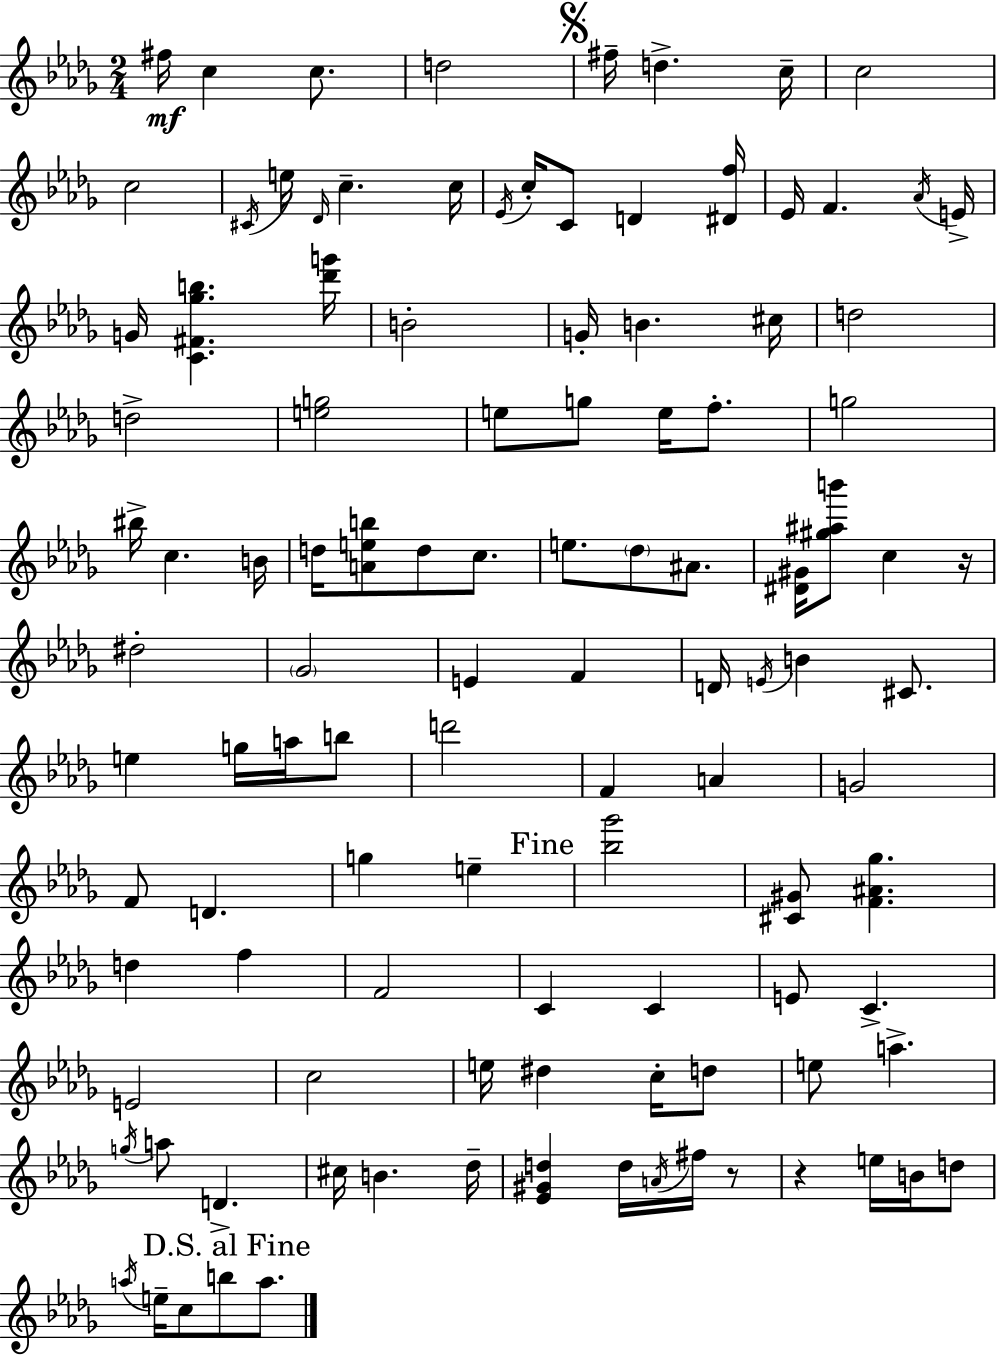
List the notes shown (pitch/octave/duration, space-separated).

F#5/s C5/q C5/e. D5/h F#5/s D5/q. C5/s C5/h C5/h {C#4/s} E5/s {Db4/s} C5/q. C5/s {Eb4/s} C5/s C4/e D4/q [D#4,F5]/s Eb4/s F4/q. {Ab4/s} E4/s G4/s [C4,F#4,Gb5,B5]/q. [Db6,G6]/s B4/h G4/s B4/q. C#5/s D5/h D5/h [E5,G5]/h E5/e G5/e E5/s F5/e. G5/h B#5/s C5/q. B4/s D5/s [A4,E5,B5]/e D5/e C5/e. E5/e. Db5/e A#4/e. [D#4,G#4]/s [G#5,A#5,B6]/e C5/q R/s D#5/h Gb4/h E4/q F4/q D4/s {E4/s} B4/q C#4/e. E5/q G5/s A5/s B5/e D6/h F4/q A4/q G4/h F4/e D4/q. G5/q E5/q [Bb5,Gb6]/h [C#4,G#4]/e [F4,A#4,Gb5]/q. D5/q F5/q F4/h C4/q C4/q E4/e C4/q. E4/h C5/h E5/s D#5/q C5/s D5/e E5/e A5/q. {G5/s} A5/e D4/q. C#5/s B4/q. Db5/s [Eb4,G#4,D5]/q D5/s {A4/s} F#5/s R/e R/q E5/s B4/s D5/e {A5/s} E5/s C5/e B5/e A5/e.